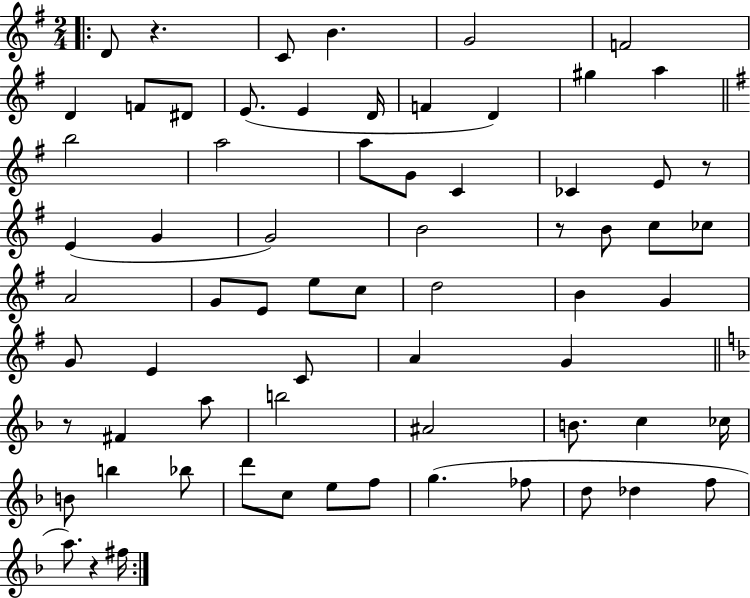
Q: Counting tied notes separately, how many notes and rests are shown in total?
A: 68